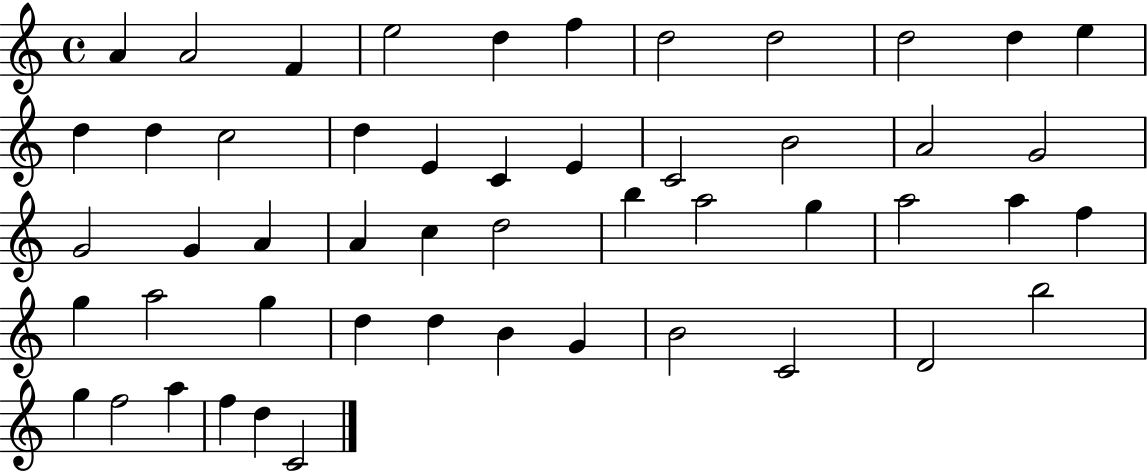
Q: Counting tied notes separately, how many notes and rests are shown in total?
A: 51